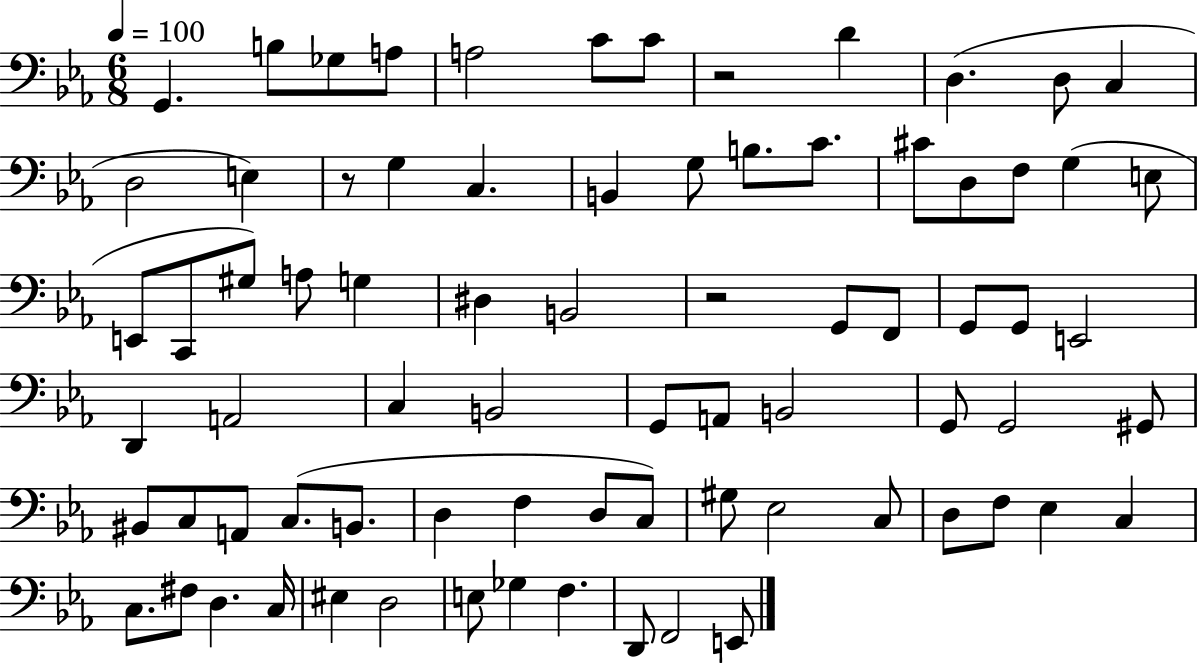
{
  \clef bass
  \numericTimeSignature
  \time 6/8
  \key ees \major
  \tempo 4 = 100
  g,4. b8 ges8 a8 | a2 c'8 c'8 | r2 d'4 | d4.( d8 c4 | \break d2 e4) | r8 g4 c4. | b,4 g8 b8. c'8. | cis'8 d8 f8 g4( e8 | \break e,8 c,8 gis8) a8 g4 | dis4 b,2 | r2 g,8 f,8 | g,8 g,8 e,2 | \break d,4 a,2 | c4 b,2 | g,8 a,8 b,2 | g,8 g,2 gis,8 | \break bis,8 c8 a,8 c8.( b,8. | d4 f4 d8 c8) | gis8 ees2 c8 | d8 f8 ees4 c4 | \break c8. fis8 d4. c16 | eis4 d2 | e8 ges4 f4. | d,8 f,2 e,8 | \break \bar "|."
}